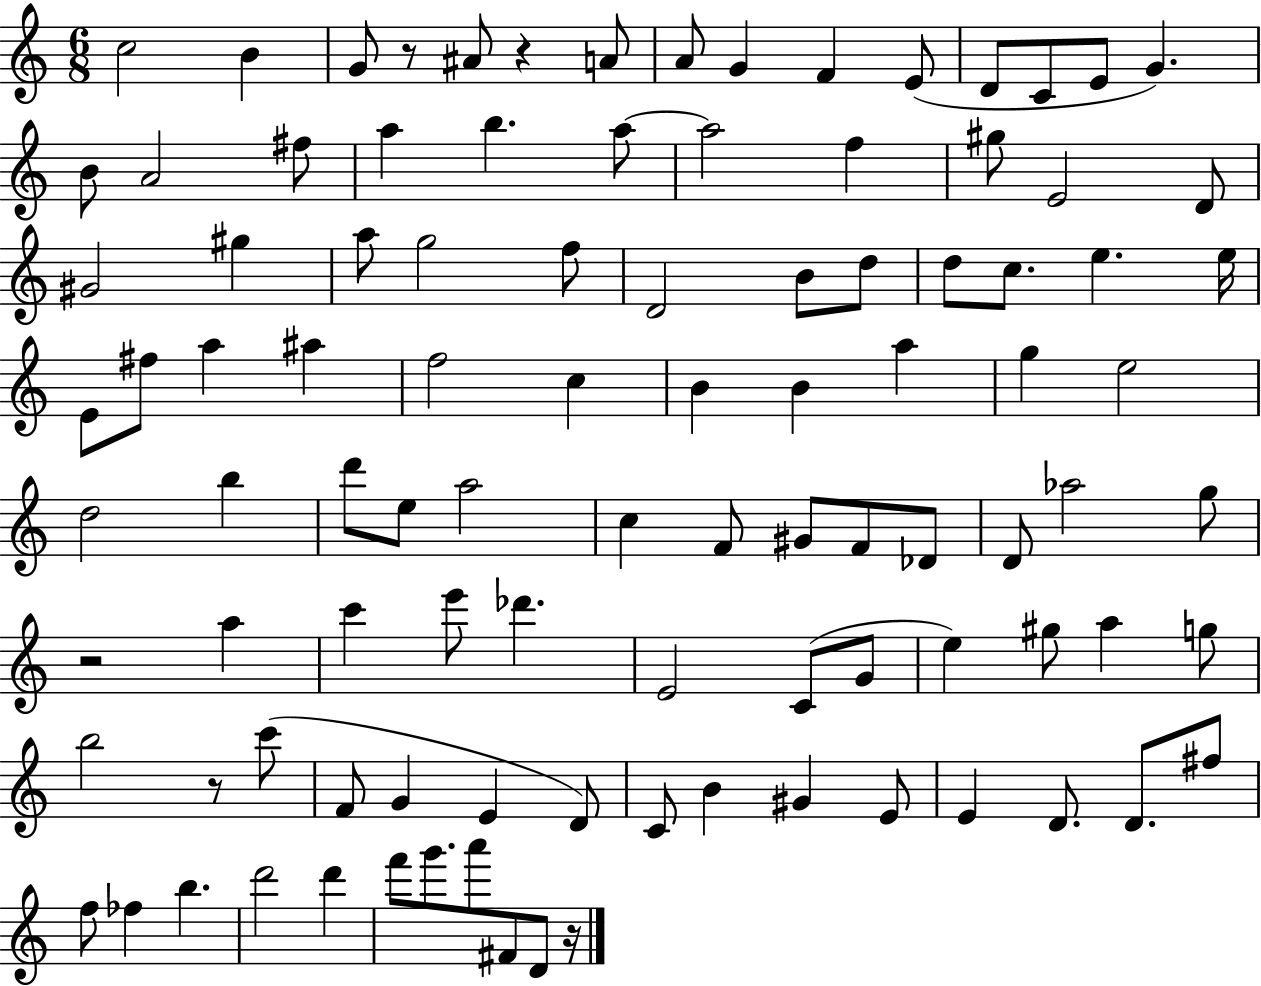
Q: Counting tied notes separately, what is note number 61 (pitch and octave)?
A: A5